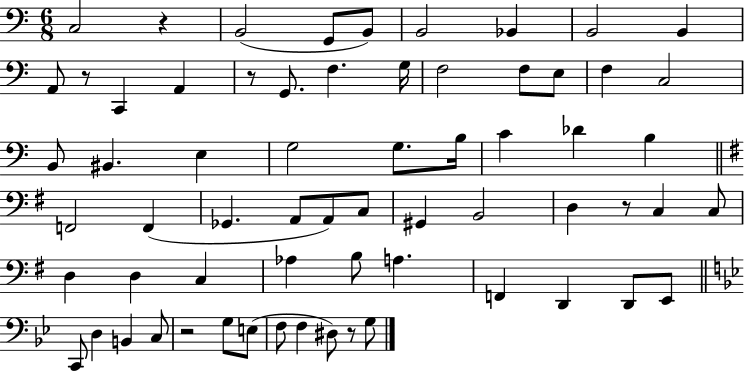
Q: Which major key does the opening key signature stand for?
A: C major